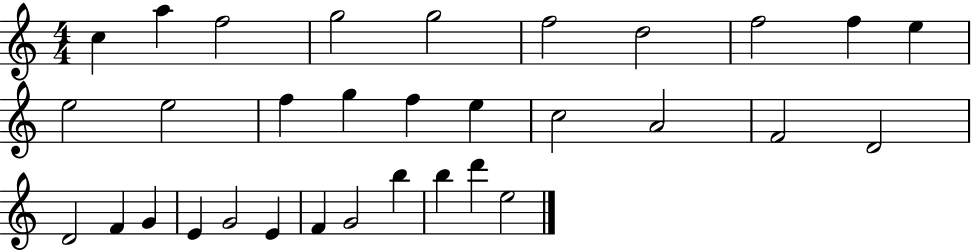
X:1
T:
M:4/4
L:1/8
K:C
c2 a2 f4 | g4 g4 | f4 d4 | f4 f2 e2 |
e4 e4 | f2 g2 f2 e2 | c4 A4 | F4 D4 |
D4 F2 G2 | E2 G4 E2 | F2 G4 b2 | b2 d'2 e4 |]